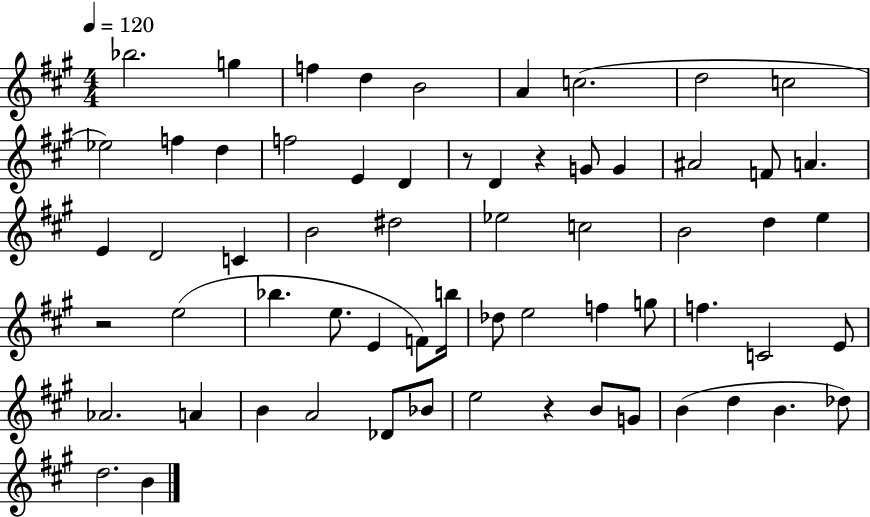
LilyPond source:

{
  \clef treble
  \numericTimeSignature
  \time 4/4
  \key a \major
  \tempo 4 = 120
  bes''2. g''4 | f''4 d''4 b'2 | a'4 c''2.( | d''2 c''2 | \break ees''2) f''4 d''4 | f''2 e'4 d'4 | r8 d'4 r4 g'8 g'4 | ais'2 f'8 a'4. | \break e'4 d'2 c'4 | b'2 dis''2 | ees''2 c''2 | b'2 d''4 e''4 | \break r2 e''2( | bes''4. e''8. e'4 f'8) b''16 | des''8 e''2 f''4 g''8 | f''4. c'2 e'8 | \break aes'2. a'4 | b'4 a'2 des'8 bes'8 | e''2 r4 b'8 g'8 | b'4( d''4 b'4. des''8) | \break d''2. b'4 | \bar "|."
}